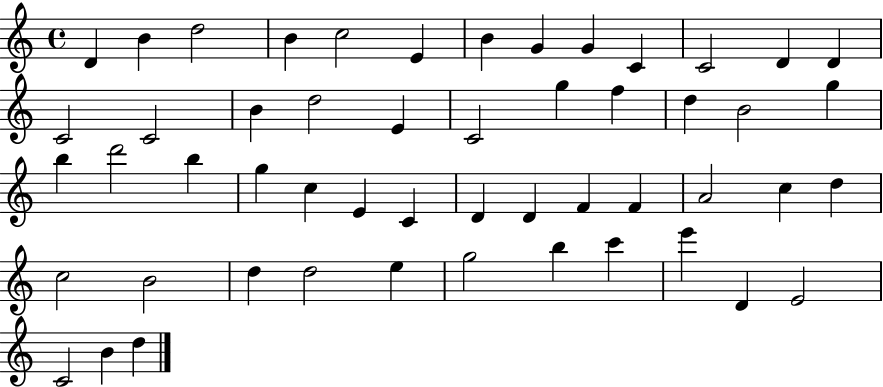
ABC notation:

X:1
T:
M:C
L:1/8
K:C
D2 B2 d4 | B2 c4 E2 | B2 G2 G2 C2 | C4 D2 D2 |
C4 C4 | B2 d4 E2 | C4 g2 f2 | d2 B4 g2 |
b2 d'4 b2 | g2 c2 E2 C2 | D2 D2 F2 F2 | A4 c2 d2 |
c4 B4 | d2 d4 e2 | g4 b2 c'2 | e'2 D2 E4 |
C4 B2 d2 |]